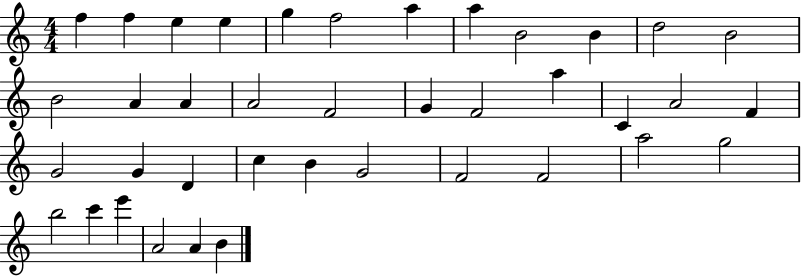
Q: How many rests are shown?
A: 0